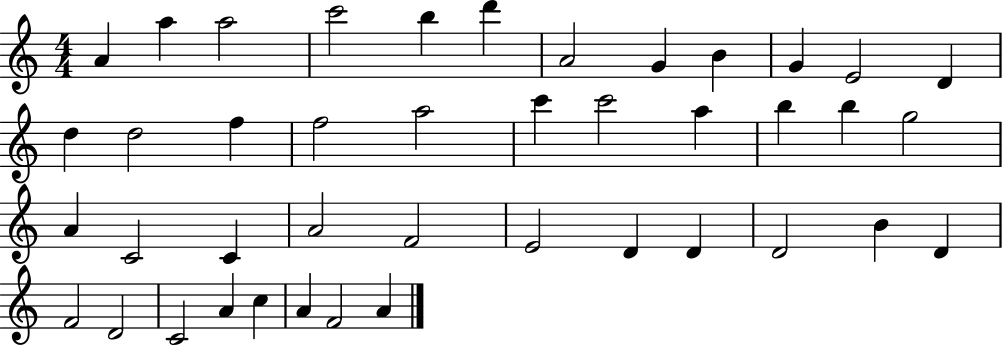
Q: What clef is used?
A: treble